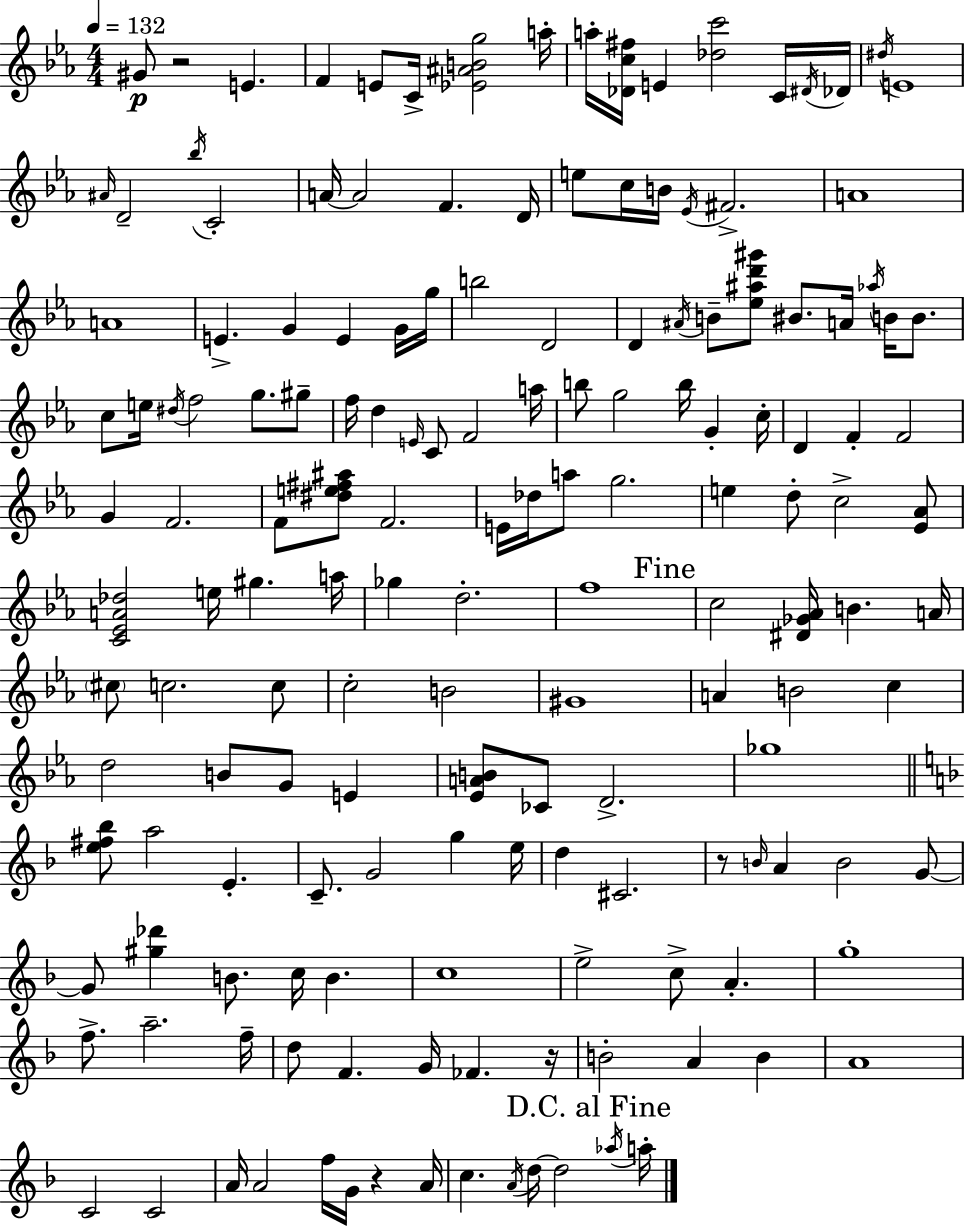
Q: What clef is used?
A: treble